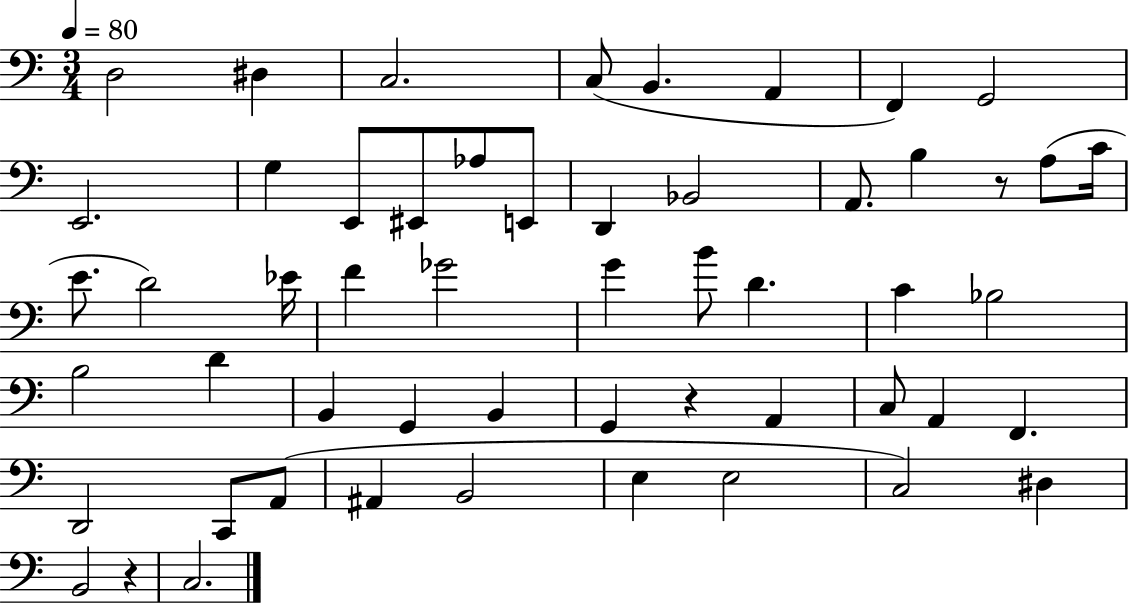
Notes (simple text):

D3/h D#3/q C3/h. C3/e B2/q. A2/q F2/q G2/h E2/h. G3/q E2/e E#2/e Ab3/e E2/e D2/q Bb2/h A2/e. B3/q R/e A3/e C4/s E4/e. D4/h Eb4/s F4/q Gb4/h G4/q B4/e D4/q. C4/q Bb3/h B3/h D4/q B2/q G2/q B2/q G2/q R/q A2/q C3/e A2/q F2/q. D2/h C2/e A2/e A#2/q B2/h E3/q E3/h C3/h D#3/q B2/h R/q C3/h.